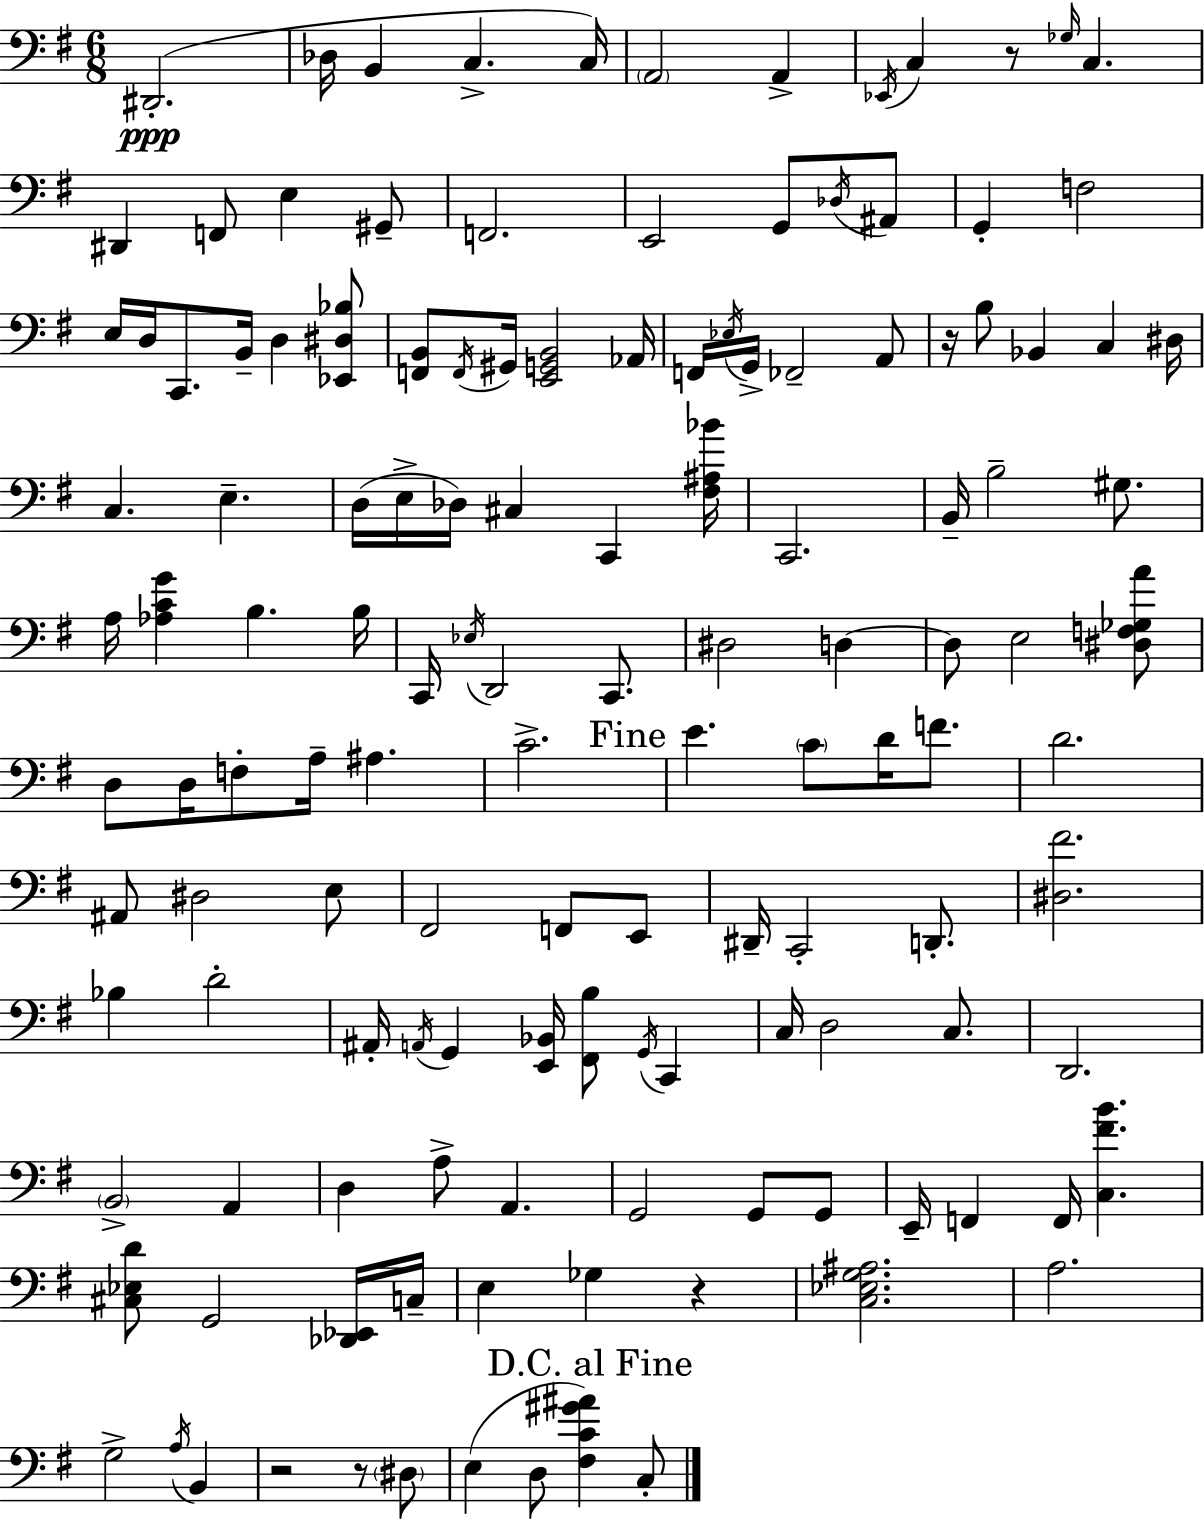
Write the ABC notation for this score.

X:1
T:
M:6/8
L:1/8
K:Em clef=bass
(!ppp!.^D,,6 | _D,/2 B,,2 !accent!C,3 C,/2) | A,,4 !accent!A,,2 | {/_E,,/2} C,2 z {_G,/2} C,3 |
^D,,2 =F,, E,2 !tenuto!^G,, | =F,,6 | E,,4 G,, {/_D,/2} ^A,, | .G,,2 =F,4 |
E,/2 D,/2 C,,3/2 !tenuto!B,,/2 D,2 [_E,,^D,_B,] | [=F,,B,,] {/=F,,/2} ^G,,/2 [E,,=G,,B,,]4 _A,,/2 | =F,,/2 {/_E,/2} !accent!G,,/2 !tenuto!_F,,4 A,, | z/2 B, _B,,2 C,2 ^D,/2 |
C,3 !tenuto!E,3 | (D,/2 !accent!E,/2 _D,/2) ^C,2 =C,,2 [F,^A,_B]/2 | C,,6 | !tenuto!B,,/2 !tenuto!B,4 ^G,3/2 |
A,/2 [_A,CG]2 B,3 B,/2 | C,,/2 {/_E,/2} D,,4 C,,3/2 | ^D,4 =D,2- | D, E,4 [^D,=F,_G,A] |
D, D,/2 .=F, !tenuto!A,/2 ^A,3 | !accent!C6 "^Fine"| E3 C D/2 =F3/2 | D6 |
^A,, ^D,4 E, | F,,4 =F,, E,, | !tenuto!^D,,/2 .C,,4 .=D,,3/2 | [^D,F]6 |
_B,2 .D4 | .^A,,/2 {/=A,,/2} G,,2 [E,,_B,,]/2 [F,,=B,] {/G,,/2} C,,2 | C,/2 D,4 C,3/2 | D,,6 |
!accent!B,,4 A,,2 | D,2 !accent!A, A,,3 | G,,4 G,, G,, | !tenuto!E,,/2 =F,,2 =F,,/2 [C,^FB]3 |
[^C,_E,D] G,,4 [_D,,_E,,]/2 !tenuto!=C,/2 | E,2 _G,2 z2 | [C,_E,G,^A,]6 | A,6 |
!accent!G,4 {/A,/2} B,,2 | z4 z ^D, | (E,2 D, [F,C^G^A]2) .C, "^D.C. al Fine"|]